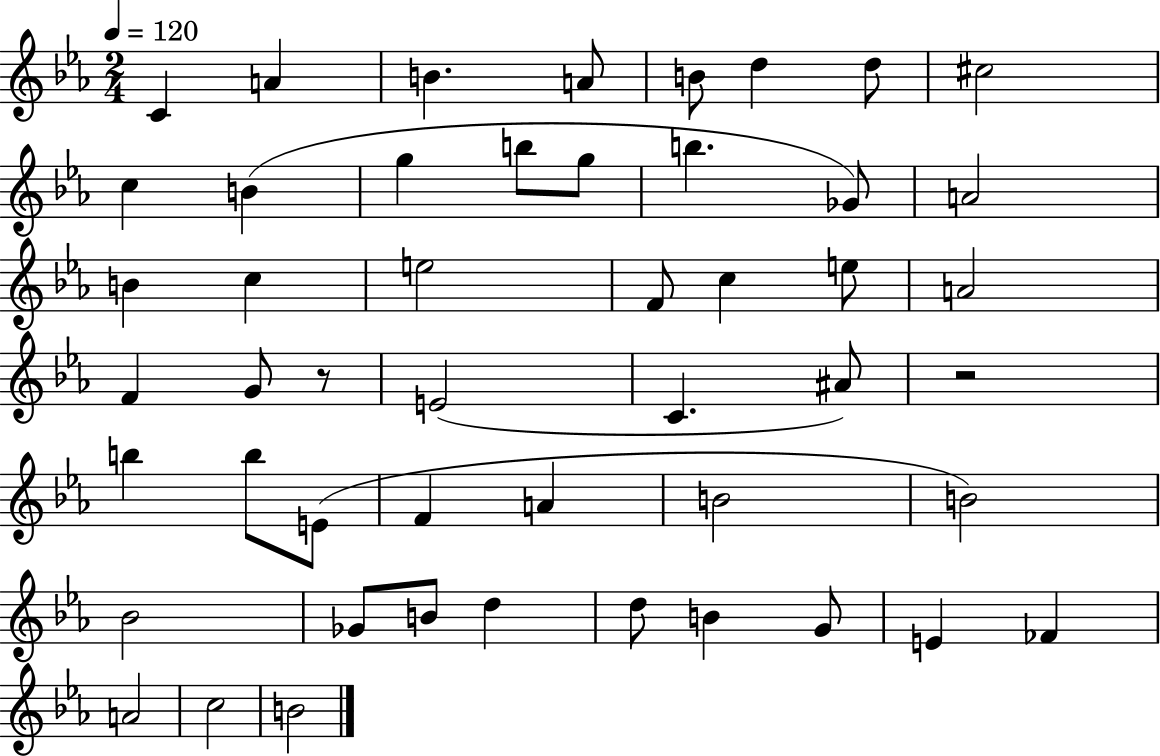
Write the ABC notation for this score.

X:1
T:
M:2/4
L:1/8
Q:1/4=120
K:Eb
C2 =A2 | =B3 =A | =B d2 d | ^c4 |
c2 (=B2 | g2 =b g | =b3 _G) | =A4 |
=B2 c2 | =e4 | F c2 =e | =A4 |
F2 G z | (=E4 | C3 ^A) | z4 |
=b2 =b (=E | F2 =A2 | =B4 | =B4) |
B4 | _G =B d2 | d =B2 G | =E2 _F2 |
=A4 | c4 | =B4 |]